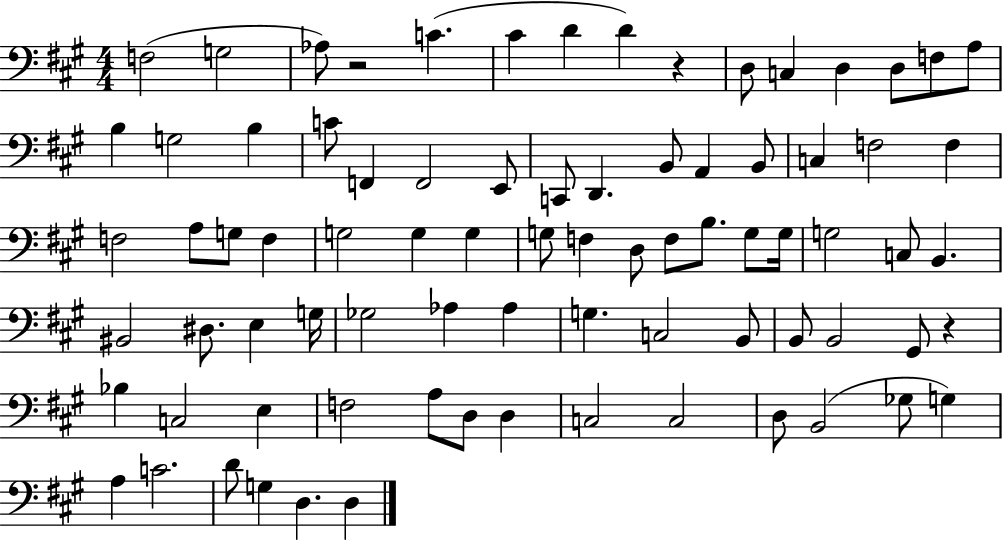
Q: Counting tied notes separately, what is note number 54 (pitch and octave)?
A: C3